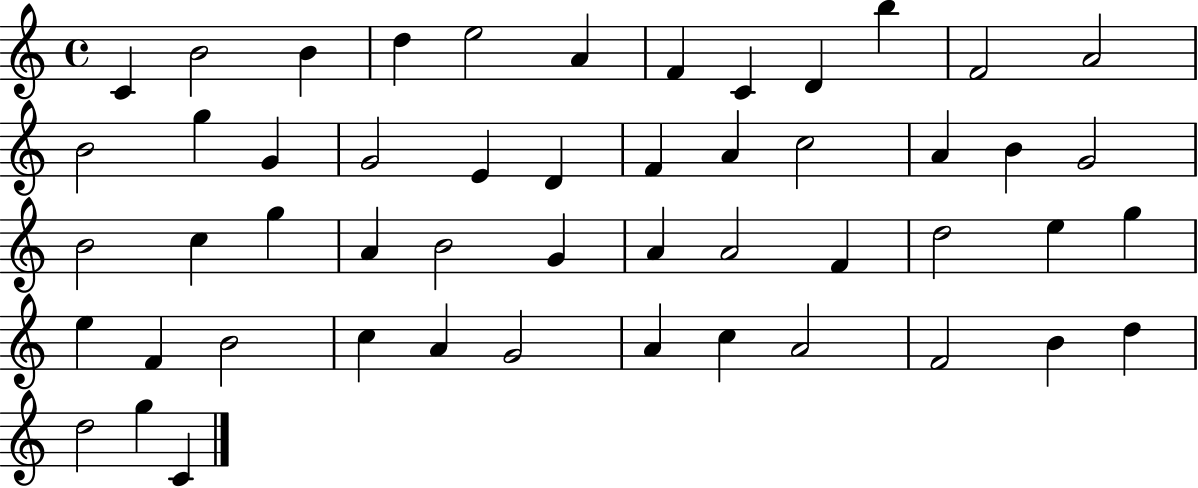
X:1
T:
M:C
L:1/8
K:C
C2 B4 B2 | d2 e4 A2 | F2 C2 D2 b2 | F4 A4 |
B4 g2 G2 | G4 E2 D2 | F2 A2 c4 | A2 B2 G4 |
B4 c2 g2 | A2 B4 G2 | A2 A4 F2 | d4 e2 g2 |
e2 F2 B4 | c2 A2 G4 | A2 c2 A4 | F4 B2 d2 |
d4 g2 C2 |]